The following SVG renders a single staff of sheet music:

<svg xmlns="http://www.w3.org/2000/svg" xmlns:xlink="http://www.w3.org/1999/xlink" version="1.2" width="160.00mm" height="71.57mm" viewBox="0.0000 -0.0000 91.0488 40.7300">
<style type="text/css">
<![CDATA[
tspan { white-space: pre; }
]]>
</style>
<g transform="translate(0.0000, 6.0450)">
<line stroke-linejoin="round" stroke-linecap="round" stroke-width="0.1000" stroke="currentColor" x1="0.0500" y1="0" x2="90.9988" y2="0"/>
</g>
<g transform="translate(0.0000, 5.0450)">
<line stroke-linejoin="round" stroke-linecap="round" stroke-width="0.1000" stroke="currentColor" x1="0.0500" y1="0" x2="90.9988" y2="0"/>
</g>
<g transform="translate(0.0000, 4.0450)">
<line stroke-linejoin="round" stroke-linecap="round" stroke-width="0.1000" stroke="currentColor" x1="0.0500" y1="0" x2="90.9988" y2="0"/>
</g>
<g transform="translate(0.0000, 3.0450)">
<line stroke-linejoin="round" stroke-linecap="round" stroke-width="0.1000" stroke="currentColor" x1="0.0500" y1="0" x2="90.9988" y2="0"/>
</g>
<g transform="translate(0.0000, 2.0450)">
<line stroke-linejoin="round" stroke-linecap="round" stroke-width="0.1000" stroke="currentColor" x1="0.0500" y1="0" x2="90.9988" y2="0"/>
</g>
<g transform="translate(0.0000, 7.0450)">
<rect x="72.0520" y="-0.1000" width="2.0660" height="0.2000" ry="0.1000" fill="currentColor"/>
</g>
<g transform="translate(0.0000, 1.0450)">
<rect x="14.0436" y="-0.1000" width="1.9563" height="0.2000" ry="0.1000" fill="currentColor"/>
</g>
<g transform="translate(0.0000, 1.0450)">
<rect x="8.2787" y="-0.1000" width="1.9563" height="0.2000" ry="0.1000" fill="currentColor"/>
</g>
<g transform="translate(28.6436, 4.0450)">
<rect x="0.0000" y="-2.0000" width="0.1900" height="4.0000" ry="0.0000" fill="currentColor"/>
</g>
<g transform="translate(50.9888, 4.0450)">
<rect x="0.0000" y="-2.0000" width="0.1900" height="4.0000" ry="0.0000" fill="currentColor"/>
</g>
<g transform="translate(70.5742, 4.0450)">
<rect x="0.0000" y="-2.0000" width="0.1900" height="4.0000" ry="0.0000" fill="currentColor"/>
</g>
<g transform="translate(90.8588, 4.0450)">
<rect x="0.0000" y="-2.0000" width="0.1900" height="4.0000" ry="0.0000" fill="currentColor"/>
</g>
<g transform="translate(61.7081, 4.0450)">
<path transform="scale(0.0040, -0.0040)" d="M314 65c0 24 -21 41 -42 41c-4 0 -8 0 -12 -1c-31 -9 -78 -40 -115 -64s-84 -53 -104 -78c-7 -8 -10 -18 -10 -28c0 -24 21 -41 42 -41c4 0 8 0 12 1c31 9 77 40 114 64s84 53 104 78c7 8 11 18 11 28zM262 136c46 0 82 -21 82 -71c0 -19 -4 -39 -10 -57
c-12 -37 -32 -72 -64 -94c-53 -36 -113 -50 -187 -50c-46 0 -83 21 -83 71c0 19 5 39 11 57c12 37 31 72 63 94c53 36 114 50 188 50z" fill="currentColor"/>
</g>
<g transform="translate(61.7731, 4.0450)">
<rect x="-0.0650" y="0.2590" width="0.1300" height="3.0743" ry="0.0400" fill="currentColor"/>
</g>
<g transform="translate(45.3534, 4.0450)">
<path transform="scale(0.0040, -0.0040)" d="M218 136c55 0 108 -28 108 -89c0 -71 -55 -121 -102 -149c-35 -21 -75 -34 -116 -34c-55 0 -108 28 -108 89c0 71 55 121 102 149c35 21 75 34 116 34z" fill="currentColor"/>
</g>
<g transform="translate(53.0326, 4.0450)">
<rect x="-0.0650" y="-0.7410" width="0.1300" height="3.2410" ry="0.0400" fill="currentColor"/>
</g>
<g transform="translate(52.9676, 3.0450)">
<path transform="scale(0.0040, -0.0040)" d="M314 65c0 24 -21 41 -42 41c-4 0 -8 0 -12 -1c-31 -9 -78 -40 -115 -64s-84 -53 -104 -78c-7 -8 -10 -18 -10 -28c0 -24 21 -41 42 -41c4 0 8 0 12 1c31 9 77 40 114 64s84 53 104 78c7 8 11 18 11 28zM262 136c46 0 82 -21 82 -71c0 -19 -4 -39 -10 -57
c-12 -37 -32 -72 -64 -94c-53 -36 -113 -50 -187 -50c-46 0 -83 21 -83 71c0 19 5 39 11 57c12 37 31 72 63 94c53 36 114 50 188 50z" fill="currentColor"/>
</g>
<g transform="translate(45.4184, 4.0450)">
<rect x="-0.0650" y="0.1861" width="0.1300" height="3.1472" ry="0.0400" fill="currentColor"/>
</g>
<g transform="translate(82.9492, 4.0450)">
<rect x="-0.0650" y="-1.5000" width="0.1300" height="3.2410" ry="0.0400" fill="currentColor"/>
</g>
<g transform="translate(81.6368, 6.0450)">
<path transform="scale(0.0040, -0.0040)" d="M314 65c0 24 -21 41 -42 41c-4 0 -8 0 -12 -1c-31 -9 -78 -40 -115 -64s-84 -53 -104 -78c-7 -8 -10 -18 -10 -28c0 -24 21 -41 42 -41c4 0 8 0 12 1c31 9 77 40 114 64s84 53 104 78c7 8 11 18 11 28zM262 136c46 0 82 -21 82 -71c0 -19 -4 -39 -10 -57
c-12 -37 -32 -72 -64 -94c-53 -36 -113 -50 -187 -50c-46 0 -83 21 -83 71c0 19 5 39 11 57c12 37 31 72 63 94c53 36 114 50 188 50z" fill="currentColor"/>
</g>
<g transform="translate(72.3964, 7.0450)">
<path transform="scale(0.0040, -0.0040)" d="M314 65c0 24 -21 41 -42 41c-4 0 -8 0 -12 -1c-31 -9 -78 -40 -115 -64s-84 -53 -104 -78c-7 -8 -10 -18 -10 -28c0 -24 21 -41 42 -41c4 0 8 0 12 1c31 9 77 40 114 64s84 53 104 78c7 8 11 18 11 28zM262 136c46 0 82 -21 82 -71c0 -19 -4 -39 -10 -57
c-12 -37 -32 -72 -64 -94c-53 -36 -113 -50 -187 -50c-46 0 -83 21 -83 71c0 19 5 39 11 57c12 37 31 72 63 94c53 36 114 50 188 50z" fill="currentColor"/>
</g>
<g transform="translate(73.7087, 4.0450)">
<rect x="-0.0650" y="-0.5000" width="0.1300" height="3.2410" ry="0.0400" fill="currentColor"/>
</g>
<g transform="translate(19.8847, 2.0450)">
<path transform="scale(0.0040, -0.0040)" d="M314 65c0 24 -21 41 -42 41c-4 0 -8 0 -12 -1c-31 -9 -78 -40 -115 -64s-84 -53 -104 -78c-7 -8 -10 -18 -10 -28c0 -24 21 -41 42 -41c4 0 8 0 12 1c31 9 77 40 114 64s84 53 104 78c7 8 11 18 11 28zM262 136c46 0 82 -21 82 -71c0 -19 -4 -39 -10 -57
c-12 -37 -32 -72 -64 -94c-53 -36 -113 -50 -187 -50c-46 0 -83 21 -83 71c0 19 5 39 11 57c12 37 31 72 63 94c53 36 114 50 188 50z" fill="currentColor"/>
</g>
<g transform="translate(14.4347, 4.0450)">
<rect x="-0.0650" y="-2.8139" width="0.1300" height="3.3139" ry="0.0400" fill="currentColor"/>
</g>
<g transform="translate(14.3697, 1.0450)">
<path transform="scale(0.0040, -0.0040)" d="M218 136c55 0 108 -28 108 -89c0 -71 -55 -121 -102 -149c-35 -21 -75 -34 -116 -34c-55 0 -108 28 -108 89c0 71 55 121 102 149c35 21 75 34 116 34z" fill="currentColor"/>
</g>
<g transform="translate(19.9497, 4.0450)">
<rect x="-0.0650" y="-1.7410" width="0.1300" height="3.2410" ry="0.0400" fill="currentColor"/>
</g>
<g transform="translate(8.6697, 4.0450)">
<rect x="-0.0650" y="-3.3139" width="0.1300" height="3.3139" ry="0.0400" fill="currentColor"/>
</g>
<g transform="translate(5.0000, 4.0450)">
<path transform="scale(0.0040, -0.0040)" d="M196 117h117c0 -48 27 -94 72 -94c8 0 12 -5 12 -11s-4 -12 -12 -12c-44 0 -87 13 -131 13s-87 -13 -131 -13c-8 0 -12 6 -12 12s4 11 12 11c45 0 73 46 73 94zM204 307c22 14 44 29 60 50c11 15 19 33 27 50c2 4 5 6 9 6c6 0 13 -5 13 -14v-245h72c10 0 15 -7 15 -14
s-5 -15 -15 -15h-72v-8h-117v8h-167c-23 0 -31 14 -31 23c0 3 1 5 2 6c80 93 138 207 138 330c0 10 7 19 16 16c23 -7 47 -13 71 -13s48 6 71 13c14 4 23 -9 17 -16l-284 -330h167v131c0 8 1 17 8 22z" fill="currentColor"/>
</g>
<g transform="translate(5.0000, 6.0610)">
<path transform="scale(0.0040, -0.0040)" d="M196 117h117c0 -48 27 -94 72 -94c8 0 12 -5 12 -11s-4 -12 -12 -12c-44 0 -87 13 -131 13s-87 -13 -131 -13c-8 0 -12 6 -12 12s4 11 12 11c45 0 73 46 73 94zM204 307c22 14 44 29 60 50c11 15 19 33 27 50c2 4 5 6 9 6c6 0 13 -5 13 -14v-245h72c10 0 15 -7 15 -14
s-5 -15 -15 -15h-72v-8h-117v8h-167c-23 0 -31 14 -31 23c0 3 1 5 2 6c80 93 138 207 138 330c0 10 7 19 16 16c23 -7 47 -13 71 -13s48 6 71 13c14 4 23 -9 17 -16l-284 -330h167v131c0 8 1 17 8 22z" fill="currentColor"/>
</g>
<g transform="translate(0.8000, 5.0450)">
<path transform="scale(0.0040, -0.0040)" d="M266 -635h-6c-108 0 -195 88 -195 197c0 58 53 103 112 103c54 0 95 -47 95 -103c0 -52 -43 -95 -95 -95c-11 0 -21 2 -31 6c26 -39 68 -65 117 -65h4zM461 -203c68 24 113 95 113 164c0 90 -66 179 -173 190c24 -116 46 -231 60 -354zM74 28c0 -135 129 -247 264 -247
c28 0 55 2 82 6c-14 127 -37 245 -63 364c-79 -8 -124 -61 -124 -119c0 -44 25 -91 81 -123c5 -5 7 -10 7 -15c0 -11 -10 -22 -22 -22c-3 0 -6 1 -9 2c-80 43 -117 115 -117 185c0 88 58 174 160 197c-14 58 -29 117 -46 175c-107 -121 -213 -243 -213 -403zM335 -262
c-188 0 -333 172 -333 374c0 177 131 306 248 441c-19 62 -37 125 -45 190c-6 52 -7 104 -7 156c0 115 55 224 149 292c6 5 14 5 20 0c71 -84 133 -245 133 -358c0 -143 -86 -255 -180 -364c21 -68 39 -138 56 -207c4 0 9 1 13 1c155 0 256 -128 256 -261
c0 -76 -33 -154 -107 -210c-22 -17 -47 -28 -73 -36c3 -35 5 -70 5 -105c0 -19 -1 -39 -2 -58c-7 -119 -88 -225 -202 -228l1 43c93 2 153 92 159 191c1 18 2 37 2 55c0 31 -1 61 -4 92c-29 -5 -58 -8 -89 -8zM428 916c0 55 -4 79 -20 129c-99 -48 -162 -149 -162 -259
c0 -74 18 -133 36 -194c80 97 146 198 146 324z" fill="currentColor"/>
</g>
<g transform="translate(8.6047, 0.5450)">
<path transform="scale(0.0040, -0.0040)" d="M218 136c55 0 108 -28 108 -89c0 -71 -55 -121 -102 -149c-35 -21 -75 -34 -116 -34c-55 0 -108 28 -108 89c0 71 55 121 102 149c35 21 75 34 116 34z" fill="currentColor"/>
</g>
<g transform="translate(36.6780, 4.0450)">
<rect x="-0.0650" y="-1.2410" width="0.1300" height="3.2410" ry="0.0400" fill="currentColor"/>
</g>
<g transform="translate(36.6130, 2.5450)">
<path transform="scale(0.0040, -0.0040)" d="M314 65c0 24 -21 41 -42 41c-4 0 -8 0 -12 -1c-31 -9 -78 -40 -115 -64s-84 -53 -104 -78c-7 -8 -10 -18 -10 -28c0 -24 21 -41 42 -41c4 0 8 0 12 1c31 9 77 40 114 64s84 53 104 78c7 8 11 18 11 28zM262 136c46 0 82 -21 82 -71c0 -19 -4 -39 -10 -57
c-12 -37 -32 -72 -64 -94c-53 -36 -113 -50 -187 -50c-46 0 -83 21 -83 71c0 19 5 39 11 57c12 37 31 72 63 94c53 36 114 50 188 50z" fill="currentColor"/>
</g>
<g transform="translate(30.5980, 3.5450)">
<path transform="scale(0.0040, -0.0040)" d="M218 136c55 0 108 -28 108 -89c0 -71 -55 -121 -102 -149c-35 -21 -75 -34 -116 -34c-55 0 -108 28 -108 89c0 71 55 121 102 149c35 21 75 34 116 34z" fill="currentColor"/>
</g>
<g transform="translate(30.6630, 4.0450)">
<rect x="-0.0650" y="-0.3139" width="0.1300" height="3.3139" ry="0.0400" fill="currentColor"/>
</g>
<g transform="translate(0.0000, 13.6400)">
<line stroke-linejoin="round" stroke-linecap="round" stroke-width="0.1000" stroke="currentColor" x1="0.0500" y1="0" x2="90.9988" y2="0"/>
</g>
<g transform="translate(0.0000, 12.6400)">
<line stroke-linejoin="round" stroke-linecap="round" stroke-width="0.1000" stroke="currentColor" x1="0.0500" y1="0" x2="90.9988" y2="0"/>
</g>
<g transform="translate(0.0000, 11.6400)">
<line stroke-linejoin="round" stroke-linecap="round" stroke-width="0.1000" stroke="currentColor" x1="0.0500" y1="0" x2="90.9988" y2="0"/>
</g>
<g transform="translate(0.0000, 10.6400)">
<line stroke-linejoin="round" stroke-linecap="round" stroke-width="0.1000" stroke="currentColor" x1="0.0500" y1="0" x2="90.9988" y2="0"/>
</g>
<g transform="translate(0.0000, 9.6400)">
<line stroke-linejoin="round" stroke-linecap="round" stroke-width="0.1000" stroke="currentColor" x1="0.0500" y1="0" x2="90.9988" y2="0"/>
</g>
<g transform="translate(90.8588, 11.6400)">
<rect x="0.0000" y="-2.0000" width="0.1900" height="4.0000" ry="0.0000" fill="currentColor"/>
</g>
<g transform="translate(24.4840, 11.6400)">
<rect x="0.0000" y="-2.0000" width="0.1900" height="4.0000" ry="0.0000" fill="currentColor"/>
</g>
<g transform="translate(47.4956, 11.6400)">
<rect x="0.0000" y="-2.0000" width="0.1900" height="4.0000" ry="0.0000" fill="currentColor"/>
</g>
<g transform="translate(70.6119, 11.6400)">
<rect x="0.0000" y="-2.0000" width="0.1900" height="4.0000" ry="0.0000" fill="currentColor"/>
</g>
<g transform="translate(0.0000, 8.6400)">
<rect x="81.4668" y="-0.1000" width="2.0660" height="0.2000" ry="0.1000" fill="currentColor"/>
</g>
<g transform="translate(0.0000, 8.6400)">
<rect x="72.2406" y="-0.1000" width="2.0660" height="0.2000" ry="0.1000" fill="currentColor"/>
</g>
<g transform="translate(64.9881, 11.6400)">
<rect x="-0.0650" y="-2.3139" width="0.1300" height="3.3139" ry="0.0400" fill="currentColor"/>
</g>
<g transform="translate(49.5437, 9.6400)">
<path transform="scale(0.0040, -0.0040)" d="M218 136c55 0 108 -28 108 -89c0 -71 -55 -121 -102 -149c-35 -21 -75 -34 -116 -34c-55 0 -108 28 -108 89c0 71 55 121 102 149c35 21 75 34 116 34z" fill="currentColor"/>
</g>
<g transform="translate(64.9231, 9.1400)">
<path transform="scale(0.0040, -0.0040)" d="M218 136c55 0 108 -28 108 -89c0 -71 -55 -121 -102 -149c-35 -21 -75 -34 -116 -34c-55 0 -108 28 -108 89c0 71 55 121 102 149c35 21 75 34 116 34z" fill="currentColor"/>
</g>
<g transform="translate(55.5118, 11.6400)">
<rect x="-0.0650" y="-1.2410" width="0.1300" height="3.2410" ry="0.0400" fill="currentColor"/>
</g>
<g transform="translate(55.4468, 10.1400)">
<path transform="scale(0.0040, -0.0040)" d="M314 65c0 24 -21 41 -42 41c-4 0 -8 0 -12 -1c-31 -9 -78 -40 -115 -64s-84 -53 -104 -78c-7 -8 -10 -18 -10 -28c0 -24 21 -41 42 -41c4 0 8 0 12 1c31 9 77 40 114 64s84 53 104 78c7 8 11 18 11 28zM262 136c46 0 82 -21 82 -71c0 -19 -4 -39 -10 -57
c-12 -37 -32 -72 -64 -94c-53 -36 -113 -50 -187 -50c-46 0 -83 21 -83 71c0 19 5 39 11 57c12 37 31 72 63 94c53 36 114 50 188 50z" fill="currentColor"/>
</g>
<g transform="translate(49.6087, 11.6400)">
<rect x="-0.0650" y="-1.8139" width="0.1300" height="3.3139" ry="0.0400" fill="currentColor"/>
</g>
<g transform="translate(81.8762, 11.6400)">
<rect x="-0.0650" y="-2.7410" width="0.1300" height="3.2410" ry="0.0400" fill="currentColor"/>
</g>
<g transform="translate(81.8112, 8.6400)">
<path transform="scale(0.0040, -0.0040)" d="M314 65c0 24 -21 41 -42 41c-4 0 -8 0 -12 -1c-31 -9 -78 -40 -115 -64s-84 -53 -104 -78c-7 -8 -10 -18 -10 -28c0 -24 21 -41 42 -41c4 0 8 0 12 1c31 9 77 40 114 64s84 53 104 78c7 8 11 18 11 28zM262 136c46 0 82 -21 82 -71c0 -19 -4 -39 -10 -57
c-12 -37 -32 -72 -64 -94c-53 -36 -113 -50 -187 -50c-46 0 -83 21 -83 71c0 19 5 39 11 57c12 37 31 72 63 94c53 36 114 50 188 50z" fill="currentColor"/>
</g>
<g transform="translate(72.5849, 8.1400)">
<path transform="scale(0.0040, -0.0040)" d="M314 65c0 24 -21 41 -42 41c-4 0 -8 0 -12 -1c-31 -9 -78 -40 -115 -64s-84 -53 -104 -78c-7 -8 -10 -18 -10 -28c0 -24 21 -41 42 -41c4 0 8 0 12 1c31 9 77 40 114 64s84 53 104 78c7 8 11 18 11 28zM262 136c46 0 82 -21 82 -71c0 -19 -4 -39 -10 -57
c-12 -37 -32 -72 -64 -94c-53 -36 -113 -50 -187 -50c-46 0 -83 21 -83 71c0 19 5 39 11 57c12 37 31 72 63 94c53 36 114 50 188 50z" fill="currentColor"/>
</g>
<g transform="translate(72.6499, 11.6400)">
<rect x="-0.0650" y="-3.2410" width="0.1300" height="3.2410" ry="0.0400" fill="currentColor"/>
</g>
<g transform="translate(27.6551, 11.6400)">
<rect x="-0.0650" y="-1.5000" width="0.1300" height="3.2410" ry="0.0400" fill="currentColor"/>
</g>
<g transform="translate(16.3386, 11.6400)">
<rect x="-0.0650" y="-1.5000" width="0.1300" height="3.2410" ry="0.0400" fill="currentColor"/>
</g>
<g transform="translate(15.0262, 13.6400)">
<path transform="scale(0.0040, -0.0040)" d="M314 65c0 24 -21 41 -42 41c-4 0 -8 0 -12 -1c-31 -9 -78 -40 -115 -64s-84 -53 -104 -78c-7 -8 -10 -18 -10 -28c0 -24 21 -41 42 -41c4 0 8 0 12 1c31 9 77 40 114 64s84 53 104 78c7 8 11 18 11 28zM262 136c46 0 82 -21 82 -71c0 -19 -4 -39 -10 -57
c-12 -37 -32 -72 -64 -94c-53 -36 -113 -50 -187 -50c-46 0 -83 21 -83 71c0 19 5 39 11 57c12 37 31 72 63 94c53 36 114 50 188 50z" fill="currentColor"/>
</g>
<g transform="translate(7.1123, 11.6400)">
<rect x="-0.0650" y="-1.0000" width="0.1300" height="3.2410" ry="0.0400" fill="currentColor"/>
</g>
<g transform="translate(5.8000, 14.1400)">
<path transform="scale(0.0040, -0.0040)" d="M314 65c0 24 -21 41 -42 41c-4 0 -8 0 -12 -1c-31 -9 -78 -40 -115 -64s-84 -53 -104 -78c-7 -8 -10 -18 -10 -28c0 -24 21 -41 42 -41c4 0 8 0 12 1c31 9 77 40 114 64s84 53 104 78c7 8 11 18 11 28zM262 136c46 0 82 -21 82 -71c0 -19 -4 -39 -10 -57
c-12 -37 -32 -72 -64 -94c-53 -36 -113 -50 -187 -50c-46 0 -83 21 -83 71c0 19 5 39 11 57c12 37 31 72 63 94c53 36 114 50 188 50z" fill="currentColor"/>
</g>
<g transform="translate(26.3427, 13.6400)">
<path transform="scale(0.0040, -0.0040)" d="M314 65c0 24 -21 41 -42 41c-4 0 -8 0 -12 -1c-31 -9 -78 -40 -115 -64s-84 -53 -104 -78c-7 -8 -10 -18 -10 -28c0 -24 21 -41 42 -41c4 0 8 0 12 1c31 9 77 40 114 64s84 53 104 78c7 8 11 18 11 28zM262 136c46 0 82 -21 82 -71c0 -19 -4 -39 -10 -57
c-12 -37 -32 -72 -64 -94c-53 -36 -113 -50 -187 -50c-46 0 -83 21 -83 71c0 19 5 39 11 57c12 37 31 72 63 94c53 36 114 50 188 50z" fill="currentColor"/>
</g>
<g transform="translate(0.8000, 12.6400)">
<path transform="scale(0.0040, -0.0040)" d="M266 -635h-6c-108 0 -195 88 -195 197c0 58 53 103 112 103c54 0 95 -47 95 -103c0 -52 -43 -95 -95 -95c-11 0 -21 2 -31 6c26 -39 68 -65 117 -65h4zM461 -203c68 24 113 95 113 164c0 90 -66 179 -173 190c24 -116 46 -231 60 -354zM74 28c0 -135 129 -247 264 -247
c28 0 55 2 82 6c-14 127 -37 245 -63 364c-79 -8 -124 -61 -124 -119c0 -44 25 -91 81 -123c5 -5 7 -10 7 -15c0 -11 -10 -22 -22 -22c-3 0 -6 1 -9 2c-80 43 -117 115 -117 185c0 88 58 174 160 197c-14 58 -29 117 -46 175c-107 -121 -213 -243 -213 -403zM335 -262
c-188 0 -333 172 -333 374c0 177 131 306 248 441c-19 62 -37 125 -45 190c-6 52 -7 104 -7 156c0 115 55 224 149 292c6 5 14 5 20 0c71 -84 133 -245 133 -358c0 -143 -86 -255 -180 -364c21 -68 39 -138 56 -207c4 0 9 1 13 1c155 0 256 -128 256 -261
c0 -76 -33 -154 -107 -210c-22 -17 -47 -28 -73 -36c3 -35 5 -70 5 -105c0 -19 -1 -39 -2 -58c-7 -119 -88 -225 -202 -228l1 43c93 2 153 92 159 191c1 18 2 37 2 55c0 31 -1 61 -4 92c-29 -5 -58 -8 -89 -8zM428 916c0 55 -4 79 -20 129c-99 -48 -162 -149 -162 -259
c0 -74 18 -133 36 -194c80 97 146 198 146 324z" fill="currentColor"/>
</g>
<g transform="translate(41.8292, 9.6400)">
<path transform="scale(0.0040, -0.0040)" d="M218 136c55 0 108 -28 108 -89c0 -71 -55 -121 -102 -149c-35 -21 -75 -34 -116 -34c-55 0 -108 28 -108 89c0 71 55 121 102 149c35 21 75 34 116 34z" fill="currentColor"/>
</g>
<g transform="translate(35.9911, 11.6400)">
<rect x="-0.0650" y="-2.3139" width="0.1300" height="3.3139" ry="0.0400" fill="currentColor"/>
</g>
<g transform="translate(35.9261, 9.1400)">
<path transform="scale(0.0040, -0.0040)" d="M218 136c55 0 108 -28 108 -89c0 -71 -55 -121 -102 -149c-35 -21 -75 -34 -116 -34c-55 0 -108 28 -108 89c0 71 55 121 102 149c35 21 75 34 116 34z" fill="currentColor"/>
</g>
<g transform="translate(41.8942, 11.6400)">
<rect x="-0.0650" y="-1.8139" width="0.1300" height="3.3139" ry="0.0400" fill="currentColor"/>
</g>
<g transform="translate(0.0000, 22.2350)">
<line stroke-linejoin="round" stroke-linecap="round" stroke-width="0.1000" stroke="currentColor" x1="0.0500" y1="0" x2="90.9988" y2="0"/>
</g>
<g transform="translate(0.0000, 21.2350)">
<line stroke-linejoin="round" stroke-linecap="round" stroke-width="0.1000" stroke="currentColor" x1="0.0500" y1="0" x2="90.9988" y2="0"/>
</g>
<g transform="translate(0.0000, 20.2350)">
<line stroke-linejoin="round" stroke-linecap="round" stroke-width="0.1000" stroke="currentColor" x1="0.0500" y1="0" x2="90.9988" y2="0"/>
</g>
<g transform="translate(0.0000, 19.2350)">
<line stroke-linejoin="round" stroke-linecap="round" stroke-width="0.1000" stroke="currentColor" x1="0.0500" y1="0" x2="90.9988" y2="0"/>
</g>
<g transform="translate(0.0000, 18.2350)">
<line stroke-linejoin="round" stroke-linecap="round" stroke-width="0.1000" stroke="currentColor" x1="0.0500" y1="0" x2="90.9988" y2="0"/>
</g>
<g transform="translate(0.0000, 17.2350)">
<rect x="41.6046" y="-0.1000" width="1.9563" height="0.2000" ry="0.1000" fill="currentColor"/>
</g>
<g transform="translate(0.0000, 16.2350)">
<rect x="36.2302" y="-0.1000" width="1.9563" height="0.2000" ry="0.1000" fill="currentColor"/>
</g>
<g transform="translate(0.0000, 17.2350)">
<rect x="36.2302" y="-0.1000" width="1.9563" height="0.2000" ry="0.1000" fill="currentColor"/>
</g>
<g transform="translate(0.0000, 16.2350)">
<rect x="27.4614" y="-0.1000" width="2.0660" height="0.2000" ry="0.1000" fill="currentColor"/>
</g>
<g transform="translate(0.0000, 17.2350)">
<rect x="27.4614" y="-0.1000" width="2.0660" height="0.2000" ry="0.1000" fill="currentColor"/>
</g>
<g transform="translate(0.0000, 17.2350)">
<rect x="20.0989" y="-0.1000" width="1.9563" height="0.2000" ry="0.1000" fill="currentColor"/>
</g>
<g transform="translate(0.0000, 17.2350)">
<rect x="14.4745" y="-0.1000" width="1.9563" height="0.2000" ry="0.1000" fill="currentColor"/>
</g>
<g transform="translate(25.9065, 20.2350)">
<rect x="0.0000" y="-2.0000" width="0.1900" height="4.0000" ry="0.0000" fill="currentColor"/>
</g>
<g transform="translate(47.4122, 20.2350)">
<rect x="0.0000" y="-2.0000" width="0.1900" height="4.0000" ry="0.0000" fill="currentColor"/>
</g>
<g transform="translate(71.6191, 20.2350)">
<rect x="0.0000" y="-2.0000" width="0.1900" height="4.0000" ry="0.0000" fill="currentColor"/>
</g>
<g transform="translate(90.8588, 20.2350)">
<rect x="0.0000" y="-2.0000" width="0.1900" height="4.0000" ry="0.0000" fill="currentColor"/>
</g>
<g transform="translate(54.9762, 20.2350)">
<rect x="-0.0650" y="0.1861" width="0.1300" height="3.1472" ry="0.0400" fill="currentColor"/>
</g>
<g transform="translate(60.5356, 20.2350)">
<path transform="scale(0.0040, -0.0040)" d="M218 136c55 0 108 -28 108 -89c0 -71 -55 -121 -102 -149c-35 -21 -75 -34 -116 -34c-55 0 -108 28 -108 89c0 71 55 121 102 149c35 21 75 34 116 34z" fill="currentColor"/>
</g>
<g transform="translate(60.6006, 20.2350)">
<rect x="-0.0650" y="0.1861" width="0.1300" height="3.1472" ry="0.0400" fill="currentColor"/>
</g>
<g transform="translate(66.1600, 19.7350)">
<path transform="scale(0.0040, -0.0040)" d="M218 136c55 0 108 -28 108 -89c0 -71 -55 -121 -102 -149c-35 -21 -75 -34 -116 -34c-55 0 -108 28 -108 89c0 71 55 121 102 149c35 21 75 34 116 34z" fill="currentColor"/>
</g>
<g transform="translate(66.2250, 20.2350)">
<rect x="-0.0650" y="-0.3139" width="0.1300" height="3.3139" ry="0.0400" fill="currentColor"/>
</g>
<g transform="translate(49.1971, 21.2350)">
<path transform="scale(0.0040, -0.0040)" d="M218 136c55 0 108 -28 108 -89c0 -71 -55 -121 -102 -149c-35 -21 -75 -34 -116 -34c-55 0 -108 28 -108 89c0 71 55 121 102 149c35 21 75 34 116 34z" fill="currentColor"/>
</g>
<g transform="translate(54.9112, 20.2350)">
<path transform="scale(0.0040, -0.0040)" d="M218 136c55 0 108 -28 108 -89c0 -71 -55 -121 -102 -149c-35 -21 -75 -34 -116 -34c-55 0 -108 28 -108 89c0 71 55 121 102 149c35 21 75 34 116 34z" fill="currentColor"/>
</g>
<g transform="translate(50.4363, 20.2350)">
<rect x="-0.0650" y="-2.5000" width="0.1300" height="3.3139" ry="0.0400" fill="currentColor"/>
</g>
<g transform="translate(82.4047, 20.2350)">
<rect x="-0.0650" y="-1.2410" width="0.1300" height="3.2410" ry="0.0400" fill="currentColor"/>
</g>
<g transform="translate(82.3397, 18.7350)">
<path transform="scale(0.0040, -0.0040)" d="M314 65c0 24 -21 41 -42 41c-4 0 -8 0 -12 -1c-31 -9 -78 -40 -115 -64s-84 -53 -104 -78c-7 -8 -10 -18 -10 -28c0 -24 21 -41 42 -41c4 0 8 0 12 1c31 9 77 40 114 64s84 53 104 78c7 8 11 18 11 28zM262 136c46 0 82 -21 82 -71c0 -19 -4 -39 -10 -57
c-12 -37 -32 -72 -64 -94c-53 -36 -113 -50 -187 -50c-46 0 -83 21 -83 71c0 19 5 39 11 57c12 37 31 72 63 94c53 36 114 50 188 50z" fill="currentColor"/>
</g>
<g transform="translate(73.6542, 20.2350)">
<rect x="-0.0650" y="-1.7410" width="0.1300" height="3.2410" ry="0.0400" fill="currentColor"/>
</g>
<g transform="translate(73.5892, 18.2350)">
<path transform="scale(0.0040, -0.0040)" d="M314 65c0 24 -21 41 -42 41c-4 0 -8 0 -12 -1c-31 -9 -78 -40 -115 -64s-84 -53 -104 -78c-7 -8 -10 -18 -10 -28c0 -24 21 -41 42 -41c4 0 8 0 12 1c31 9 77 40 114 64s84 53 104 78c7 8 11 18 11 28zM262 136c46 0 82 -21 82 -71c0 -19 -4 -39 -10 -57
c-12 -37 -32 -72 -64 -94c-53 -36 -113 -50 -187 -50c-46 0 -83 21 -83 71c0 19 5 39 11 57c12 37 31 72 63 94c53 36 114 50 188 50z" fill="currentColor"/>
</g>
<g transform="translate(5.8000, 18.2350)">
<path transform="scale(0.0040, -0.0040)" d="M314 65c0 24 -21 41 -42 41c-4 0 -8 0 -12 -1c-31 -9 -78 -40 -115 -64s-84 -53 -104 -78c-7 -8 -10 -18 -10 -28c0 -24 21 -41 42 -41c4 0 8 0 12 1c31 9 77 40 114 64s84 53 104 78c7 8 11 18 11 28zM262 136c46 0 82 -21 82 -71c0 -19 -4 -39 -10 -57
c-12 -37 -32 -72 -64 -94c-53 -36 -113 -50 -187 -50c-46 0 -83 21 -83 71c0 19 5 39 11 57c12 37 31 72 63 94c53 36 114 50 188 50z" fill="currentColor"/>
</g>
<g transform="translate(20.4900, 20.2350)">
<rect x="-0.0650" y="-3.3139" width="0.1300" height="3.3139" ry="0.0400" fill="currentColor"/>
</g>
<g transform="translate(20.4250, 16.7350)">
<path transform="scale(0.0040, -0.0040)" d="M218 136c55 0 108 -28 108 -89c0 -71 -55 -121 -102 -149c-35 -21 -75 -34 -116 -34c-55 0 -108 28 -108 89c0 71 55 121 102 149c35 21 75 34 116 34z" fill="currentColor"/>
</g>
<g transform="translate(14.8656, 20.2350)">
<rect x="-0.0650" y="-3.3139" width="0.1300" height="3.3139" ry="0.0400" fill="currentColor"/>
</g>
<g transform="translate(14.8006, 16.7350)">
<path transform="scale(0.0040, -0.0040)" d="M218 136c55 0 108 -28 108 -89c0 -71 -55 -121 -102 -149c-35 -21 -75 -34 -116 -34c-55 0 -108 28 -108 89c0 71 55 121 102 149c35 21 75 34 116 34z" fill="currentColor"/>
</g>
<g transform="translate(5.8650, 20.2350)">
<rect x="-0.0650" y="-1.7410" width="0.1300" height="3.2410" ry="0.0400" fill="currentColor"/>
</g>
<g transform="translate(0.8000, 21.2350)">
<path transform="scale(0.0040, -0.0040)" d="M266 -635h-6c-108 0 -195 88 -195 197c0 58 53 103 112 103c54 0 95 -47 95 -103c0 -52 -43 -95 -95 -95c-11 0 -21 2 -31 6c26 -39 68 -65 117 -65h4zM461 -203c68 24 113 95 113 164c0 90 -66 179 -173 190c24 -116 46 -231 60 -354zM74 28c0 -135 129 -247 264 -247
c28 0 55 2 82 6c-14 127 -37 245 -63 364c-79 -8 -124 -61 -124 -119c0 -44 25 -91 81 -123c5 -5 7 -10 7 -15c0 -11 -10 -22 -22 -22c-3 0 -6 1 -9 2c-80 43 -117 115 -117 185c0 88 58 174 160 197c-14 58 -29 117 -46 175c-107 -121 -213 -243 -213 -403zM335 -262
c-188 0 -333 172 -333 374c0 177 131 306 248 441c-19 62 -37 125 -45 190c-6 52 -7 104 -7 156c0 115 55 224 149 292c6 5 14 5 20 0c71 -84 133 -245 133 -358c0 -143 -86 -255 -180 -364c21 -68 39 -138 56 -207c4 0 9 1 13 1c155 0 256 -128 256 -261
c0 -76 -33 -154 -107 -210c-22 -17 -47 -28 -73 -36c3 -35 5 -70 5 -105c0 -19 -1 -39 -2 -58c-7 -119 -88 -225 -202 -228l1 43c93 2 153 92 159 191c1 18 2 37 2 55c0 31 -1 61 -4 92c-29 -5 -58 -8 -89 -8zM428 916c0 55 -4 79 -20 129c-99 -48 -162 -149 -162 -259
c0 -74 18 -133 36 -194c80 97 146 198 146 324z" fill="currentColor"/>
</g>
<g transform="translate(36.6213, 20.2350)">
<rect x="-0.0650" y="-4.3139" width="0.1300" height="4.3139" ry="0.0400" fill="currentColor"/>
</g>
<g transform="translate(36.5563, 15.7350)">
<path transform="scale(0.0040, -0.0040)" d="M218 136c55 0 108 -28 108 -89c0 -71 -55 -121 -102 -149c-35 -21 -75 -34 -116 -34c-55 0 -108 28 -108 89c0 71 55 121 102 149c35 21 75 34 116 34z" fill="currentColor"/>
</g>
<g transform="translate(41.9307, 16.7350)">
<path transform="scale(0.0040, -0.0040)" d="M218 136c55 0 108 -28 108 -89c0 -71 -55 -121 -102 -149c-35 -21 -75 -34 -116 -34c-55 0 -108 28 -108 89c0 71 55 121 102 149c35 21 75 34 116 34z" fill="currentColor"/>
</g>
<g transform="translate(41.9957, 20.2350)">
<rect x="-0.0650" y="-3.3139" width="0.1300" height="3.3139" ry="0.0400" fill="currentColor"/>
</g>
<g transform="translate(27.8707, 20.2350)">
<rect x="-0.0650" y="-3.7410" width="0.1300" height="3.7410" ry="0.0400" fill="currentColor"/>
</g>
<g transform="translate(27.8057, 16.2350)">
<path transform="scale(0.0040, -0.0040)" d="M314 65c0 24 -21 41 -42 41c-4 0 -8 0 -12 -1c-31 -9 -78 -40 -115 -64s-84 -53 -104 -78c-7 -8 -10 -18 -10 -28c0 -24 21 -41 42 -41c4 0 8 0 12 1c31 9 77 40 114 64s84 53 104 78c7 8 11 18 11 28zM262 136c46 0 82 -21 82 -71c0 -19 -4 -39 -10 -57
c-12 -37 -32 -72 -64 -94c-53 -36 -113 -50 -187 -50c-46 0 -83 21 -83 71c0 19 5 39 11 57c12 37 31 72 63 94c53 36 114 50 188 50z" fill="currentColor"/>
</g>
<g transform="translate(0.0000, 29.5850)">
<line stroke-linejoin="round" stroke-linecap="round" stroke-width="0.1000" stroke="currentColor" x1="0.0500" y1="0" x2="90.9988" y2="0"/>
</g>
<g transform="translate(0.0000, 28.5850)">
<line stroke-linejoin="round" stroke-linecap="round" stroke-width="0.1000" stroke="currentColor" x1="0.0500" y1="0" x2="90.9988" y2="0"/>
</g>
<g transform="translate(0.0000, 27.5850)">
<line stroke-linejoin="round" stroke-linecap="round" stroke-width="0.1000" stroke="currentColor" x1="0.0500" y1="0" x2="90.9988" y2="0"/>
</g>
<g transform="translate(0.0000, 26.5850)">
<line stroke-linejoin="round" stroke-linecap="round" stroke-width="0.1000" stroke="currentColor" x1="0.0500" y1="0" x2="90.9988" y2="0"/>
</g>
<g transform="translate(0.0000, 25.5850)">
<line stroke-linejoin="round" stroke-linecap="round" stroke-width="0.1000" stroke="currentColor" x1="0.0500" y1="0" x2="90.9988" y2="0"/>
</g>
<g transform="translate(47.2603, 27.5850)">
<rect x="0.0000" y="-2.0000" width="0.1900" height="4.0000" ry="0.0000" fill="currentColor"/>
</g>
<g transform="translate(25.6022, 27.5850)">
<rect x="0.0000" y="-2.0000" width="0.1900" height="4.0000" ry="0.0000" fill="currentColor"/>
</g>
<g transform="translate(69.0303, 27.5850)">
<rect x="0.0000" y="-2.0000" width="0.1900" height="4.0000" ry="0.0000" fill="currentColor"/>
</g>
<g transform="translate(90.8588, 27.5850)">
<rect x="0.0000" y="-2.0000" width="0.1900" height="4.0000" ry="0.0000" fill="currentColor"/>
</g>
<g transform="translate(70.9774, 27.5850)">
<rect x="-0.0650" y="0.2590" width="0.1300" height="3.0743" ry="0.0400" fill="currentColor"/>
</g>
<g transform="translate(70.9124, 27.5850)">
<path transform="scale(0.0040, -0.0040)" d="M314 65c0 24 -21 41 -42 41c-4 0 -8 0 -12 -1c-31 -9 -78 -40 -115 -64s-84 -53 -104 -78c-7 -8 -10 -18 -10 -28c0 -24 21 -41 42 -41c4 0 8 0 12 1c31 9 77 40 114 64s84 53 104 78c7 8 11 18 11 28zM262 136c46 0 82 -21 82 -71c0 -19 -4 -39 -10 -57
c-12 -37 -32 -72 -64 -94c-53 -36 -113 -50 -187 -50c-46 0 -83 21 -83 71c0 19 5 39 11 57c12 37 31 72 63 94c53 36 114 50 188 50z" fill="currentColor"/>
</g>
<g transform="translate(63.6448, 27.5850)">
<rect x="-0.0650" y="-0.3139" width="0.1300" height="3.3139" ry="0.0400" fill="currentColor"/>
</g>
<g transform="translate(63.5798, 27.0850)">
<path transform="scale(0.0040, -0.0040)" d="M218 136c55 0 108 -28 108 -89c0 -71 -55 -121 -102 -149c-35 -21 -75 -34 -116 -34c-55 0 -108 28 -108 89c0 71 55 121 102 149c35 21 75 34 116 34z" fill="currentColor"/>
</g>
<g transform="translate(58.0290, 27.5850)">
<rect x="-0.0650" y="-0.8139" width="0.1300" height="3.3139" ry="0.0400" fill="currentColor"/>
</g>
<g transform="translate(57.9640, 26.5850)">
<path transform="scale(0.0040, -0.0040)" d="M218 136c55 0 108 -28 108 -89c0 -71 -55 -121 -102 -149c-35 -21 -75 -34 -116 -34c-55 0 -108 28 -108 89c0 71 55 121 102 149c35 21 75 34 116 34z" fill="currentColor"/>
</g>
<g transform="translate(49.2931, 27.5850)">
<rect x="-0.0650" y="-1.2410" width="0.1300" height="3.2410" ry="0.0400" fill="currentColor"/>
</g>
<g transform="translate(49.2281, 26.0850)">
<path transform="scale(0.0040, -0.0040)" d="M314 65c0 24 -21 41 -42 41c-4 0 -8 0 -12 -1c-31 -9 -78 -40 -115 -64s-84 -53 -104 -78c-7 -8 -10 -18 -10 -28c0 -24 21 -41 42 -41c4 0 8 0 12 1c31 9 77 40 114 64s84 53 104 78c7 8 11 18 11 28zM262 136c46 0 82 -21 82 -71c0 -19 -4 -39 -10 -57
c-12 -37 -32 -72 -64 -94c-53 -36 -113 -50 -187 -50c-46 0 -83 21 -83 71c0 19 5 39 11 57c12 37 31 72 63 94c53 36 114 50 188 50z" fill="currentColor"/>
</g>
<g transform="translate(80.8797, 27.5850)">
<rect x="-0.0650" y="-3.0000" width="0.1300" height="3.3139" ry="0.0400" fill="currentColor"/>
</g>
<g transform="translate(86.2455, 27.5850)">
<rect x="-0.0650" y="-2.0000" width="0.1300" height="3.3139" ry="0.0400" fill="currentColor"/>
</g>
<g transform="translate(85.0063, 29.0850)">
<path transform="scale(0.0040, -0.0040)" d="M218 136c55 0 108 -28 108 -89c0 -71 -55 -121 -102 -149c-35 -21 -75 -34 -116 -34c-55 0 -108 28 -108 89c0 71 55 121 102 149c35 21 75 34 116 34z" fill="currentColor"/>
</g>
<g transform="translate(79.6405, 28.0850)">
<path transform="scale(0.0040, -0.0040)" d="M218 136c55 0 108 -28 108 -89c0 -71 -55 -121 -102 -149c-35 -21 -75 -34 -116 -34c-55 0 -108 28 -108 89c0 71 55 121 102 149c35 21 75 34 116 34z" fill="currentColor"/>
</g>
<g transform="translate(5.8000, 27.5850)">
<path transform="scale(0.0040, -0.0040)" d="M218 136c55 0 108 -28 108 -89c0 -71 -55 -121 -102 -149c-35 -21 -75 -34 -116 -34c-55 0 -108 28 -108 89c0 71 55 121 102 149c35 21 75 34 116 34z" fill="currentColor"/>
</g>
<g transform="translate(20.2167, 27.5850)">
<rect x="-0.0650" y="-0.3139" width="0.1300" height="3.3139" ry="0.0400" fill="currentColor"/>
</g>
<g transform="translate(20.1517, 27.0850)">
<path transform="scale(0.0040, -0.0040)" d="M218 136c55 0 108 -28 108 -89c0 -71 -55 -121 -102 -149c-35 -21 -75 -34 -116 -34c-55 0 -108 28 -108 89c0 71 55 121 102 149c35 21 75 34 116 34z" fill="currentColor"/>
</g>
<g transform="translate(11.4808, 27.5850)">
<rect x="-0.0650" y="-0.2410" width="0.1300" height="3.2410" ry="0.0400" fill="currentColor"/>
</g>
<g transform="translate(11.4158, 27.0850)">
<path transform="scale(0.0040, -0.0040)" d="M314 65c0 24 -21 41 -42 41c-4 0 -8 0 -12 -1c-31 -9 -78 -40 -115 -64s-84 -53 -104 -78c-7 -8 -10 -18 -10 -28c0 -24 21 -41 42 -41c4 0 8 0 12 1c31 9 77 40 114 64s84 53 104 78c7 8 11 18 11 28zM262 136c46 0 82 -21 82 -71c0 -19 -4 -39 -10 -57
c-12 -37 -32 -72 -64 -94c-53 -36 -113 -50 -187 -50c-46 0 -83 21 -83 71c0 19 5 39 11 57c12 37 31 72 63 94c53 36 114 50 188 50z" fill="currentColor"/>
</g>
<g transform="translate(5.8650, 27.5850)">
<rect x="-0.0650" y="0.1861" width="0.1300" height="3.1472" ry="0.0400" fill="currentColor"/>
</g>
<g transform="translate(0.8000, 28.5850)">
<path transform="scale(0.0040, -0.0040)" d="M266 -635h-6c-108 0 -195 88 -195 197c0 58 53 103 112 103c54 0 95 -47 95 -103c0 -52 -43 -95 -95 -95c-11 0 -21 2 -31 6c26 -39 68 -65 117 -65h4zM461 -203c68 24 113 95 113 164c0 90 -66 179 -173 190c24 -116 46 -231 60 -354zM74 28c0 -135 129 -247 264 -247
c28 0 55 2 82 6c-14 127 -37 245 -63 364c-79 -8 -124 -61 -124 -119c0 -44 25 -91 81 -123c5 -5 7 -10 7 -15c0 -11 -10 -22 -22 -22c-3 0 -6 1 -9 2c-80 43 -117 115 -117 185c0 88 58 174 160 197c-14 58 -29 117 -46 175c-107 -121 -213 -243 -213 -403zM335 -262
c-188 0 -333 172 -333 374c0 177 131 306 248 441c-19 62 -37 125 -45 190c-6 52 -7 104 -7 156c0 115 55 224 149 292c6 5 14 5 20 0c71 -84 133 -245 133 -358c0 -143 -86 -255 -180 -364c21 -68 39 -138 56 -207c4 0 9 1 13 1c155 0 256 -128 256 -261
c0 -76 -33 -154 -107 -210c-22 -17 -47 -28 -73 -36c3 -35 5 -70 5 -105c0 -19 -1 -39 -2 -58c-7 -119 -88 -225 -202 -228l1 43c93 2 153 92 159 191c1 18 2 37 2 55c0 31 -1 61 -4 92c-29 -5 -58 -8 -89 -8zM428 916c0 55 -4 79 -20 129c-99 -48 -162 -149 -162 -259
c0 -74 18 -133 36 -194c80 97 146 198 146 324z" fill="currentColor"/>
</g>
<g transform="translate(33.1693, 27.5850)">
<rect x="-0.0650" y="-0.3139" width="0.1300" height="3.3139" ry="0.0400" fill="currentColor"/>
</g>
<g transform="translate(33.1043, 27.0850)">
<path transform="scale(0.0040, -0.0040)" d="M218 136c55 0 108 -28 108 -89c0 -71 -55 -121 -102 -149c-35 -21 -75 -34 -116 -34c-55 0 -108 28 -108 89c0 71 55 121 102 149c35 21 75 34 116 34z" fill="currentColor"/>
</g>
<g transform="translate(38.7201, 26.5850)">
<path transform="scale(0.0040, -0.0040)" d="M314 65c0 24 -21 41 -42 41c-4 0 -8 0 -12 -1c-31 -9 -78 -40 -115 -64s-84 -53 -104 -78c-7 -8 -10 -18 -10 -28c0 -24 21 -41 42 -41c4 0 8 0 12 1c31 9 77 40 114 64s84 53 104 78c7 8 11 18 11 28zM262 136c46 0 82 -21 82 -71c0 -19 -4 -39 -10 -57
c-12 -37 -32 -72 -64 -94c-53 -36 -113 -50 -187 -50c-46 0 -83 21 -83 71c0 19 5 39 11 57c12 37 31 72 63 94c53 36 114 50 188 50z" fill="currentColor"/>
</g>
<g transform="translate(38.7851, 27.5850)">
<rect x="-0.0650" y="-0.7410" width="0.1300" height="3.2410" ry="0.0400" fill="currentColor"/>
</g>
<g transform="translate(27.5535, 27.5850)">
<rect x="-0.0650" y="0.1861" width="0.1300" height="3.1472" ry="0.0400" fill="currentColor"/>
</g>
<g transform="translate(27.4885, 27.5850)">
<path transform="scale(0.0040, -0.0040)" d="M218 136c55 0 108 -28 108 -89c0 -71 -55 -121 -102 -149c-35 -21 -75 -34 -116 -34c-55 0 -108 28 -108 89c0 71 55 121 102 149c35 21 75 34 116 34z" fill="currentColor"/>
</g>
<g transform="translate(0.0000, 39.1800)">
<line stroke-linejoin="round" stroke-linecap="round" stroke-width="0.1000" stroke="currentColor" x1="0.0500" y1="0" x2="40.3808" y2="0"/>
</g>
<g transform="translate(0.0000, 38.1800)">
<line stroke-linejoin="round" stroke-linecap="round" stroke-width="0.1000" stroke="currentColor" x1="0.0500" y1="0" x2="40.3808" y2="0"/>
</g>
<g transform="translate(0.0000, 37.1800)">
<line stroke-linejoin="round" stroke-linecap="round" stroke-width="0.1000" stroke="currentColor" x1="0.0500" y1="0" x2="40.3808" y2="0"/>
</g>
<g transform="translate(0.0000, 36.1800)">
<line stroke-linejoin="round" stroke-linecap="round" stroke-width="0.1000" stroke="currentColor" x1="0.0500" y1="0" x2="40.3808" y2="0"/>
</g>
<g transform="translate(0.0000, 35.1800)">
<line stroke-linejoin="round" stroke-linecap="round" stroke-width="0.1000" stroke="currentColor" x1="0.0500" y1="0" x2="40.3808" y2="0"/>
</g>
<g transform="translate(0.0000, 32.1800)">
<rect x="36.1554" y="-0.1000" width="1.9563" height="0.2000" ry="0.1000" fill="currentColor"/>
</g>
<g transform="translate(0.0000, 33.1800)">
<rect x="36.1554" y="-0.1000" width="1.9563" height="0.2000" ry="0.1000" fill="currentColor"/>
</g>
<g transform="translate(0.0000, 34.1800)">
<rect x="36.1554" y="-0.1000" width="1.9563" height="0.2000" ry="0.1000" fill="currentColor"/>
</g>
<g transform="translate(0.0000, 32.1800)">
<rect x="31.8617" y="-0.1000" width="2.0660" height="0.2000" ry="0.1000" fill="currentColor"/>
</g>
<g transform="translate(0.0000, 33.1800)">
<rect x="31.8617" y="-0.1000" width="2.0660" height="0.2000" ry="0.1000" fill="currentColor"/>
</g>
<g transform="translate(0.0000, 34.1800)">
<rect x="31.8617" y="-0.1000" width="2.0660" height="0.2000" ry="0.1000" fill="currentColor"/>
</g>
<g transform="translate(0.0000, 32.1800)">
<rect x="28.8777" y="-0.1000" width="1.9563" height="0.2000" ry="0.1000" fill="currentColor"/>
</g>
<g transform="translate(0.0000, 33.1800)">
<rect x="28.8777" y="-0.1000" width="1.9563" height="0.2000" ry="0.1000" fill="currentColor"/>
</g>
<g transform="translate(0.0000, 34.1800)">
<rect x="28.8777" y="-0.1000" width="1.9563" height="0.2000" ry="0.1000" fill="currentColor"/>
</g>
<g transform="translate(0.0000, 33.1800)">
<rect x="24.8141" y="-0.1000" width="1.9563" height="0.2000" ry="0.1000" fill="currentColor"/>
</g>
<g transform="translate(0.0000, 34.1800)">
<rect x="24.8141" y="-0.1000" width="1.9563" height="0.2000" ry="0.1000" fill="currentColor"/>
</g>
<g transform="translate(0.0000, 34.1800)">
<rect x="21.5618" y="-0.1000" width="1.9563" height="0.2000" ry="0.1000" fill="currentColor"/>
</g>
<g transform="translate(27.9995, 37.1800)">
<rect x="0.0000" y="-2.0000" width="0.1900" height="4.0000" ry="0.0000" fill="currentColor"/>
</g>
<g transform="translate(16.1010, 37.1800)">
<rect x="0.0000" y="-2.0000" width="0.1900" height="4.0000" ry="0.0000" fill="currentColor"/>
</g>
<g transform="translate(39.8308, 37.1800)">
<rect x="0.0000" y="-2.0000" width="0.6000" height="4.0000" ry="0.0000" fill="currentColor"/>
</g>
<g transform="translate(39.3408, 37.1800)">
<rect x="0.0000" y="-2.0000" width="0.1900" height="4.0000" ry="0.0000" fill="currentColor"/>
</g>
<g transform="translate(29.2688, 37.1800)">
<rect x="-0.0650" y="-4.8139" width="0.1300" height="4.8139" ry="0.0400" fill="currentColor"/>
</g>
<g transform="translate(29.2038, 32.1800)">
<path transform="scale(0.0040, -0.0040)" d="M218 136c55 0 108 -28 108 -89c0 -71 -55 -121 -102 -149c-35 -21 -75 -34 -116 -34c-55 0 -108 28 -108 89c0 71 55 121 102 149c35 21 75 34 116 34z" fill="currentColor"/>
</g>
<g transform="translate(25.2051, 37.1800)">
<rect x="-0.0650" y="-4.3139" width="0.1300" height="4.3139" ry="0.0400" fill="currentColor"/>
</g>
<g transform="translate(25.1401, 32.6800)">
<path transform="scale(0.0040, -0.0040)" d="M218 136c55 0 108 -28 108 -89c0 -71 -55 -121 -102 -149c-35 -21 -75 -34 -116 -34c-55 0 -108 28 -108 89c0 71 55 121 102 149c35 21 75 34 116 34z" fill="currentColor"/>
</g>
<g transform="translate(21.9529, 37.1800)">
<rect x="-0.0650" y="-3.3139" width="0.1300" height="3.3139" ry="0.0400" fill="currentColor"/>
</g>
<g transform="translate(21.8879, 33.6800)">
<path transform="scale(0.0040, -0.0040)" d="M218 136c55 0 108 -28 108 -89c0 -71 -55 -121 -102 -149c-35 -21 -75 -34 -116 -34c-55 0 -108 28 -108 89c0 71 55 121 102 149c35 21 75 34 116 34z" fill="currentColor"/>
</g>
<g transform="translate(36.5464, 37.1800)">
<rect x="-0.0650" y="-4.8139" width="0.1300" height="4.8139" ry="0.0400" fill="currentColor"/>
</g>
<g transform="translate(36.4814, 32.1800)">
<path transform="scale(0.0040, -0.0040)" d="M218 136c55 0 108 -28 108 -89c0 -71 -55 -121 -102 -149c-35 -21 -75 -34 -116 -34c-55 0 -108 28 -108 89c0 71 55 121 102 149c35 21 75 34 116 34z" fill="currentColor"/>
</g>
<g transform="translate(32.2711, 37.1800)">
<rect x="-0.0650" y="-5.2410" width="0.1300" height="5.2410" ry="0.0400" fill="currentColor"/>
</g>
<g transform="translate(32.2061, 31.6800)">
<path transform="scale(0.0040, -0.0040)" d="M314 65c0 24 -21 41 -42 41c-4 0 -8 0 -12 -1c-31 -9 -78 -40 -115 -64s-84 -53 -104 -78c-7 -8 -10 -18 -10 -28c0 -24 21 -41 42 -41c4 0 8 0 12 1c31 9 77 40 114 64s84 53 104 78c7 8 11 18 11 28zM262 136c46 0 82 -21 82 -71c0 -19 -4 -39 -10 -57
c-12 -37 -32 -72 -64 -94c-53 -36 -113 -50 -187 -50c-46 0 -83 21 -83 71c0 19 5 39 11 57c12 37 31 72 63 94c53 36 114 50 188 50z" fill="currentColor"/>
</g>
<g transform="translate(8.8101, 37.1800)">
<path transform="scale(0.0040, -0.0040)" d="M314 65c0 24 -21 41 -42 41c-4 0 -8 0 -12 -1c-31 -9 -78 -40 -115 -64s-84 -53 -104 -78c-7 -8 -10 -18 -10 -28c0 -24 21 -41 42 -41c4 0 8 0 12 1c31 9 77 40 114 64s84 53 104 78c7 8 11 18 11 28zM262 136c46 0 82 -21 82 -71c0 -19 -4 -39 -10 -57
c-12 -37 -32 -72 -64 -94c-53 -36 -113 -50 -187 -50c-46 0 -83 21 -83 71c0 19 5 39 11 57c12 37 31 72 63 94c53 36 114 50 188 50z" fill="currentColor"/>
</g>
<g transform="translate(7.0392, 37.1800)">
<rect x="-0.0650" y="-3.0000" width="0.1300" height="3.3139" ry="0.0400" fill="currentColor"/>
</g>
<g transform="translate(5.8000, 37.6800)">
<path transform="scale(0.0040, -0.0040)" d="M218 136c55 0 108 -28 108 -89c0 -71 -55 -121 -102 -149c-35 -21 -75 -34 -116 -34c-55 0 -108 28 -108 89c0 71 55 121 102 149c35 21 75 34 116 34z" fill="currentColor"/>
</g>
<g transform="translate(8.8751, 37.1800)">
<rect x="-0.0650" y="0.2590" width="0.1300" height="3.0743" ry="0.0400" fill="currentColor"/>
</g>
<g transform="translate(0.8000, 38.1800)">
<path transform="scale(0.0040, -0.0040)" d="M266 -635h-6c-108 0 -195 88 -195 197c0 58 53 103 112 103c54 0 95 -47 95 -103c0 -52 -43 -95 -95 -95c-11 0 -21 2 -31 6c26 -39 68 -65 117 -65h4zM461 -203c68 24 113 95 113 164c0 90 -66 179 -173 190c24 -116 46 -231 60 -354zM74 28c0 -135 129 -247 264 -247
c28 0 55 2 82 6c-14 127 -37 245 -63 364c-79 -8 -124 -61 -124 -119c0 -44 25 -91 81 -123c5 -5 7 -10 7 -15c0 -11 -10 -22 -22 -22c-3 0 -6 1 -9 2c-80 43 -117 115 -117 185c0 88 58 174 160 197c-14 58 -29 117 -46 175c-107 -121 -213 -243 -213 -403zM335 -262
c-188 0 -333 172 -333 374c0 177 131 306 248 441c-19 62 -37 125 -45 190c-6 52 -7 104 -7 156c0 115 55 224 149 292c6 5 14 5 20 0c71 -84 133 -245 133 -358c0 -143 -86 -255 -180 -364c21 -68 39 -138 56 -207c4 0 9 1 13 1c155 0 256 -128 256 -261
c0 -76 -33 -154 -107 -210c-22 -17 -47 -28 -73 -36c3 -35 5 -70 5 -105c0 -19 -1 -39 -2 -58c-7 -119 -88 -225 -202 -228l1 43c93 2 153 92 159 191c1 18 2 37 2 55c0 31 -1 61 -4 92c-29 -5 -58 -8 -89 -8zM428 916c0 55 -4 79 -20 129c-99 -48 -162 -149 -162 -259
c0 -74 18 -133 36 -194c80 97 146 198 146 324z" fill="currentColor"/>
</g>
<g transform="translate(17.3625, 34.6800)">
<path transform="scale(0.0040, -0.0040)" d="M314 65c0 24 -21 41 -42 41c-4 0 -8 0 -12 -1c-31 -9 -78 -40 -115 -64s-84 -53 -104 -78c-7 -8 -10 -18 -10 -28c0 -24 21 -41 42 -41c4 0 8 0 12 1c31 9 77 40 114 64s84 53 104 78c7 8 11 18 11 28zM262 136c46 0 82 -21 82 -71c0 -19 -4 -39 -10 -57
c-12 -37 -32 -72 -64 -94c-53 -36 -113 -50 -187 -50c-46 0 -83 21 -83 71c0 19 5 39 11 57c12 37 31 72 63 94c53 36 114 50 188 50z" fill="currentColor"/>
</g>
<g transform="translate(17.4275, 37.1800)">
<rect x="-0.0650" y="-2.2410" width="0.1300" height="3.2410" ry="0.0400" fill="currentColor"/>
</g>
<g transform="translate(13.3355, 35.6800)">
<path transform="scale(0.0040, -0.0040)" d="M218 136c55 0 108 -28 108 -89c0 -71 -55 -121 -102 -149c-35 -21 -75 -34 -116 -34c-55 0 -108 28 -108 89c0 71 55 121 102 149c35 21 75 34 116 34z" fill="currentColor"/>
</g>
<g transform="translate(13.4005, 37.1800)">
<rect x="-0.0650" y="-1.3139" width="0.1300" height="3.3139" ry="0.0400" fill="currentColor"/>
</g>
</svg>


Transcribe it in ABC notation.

X:1
T:
M:4/4
L:1/8
K:C
b2 a2 f4 | c2 e4 B2 | d4 B4 | C4 E4 |
D4 E4 | E4 g2 f2 | f2 e4 g2 | b4 a4 |
f4 b2 b2 | c'4 d'2 b2 | G2 B2 B2 c2 | f4 e4 |
B2 c4 c2 | B2 c2 d4 | e4 d2 c2 | B4 A2 F2 |
A2 B4 e2 | g4 b2 d'2 | e'2 f'4 e'2 |]